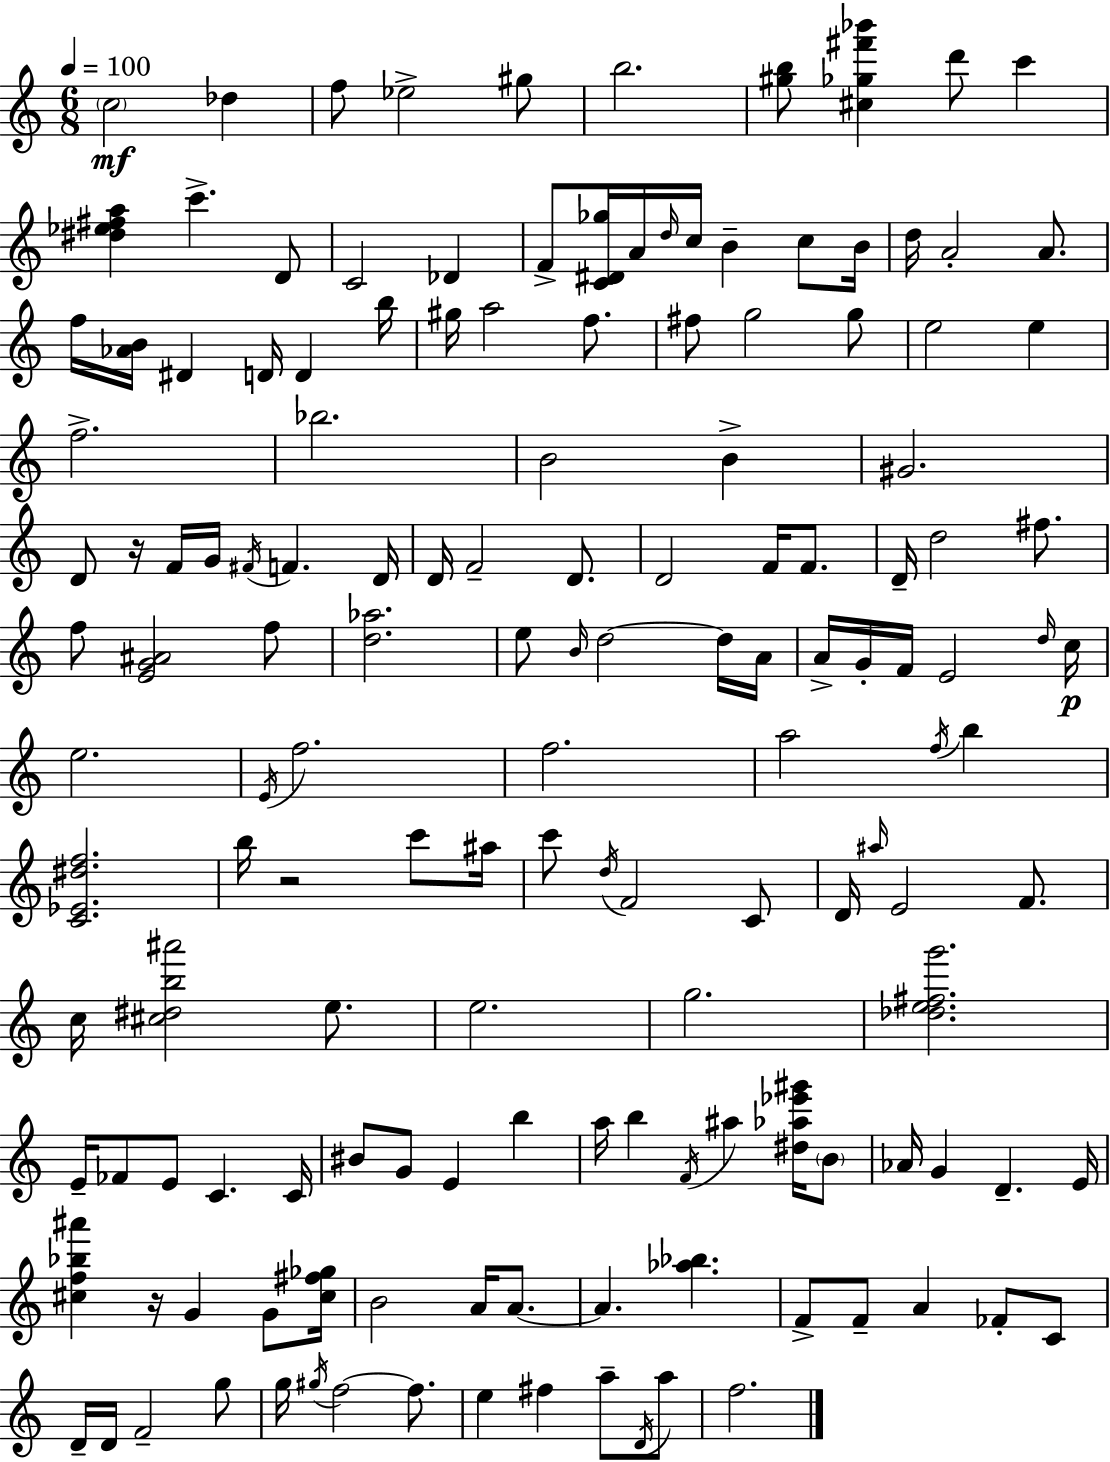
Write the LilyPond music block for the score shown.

{
  \clef treble
  \numericTimeSignature
  \time 6/8
  \key c \major
  \tempo 4 = 100
  \parenthesize c''2\mf des''4 | f''8 ees''2-> gis''8 | b''2. | <gis'' b''>8 <cis'' ges'' fis''' bes'''>4 d'''8 c'''4 | \break <dis'' ees'' fis'' a''>4 c'''4.-> d'8 | c'2 des'4 | f'8-> <c' dis' ges''>16 a'16 \grace { d''16 } c''16 b'4-- c''8 b'16 | d''16 a'2-. a'8. | \break f''16 <aes' b'>16 dis'4 d'16 d'4 b''16 | gis''16 a''2 f''8. | fis''8 g''2 g''8 | e''2 e''4 | \break f''2.-> | bes''2. | b'2 b'4-> | gis'2. | \break d'8 r16 f'16 g'16 \acciaccatura { fis'16 } f'4. d'16 | d'16 f'2-- d'8. | d'2 f'16 f'8. | d'16-- d''2 fis''8. | \break f''8 <e' g' ais'>2 f''8 | <d'' aes''>2. | e''8 \grace { b'16 } d''2~ d''16 a'16 | a'16-> g'16-. f'16 e'2 \grace { d''16 } c''16\p | \break e''2. | \acciaccatura { e'16 } f''2. | f''2. | a''2 \acciaccatura { f''16 } b''4 | \break <c' ees' dis'' f''>2. | b''16 r2 c'''8 ais''16 | c'''8 \acciaccatura { d''16 } f'2 c'8 | d'16 \grace { ais''16 } e'2 f'8. | \break c''16 <cis'' dis'' b'' ais'''>2 e''8. | e''2. | g''2. | <des'' e'' fis'' g'''>2. | \break e'16-- fes'8 e'8 c'4. c'16 | bis'8 g'8 e'4 b''4 | a''16 b''4 \acciaccatura { f'16 } ais''4 <dis'' aes'' ees''' gis'''>16 \parenthesize b'8 | aes'16 g'4 d'4.-- e'16 | \break <cis'' f'' bes'' ais'''>4 r16 g'4 g'8 <cis'' fis'' ges''>16 | b'2 a'16 a'8.~ | a'4. <aes'' bes''>4. | f'8-> f'8-- a'4 fes'8-. c'8 | \break d'16-- d'16 f'2-- g''8 | g''16 \acciaccatura { gis''16 } f''2~ f''8. | e''4 fis''4 a''8-- \acciaccatura { d'16 } a''8 | f''2. | \break \bar "|."
}